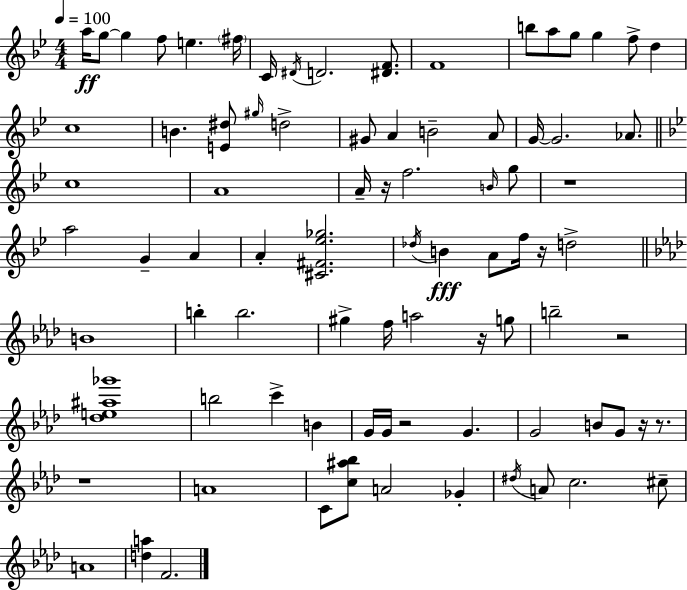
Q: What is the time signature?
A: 4/4